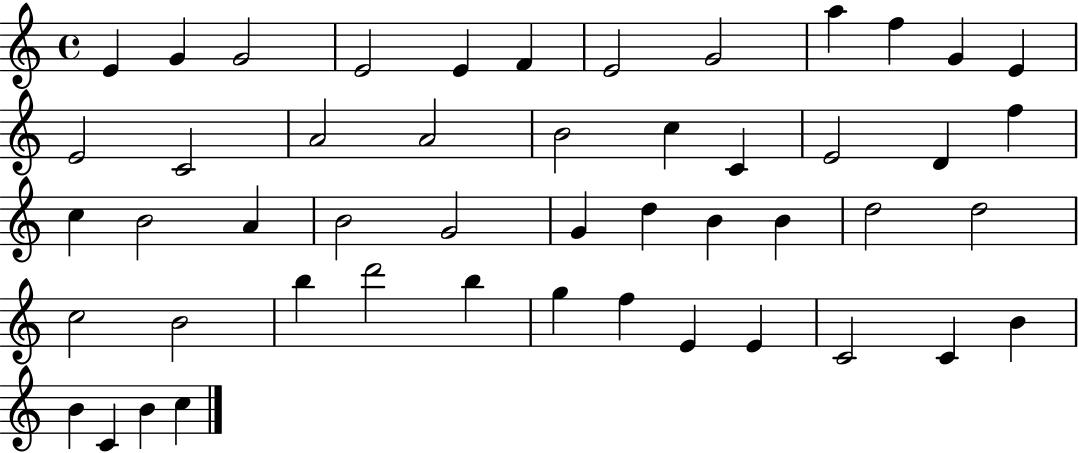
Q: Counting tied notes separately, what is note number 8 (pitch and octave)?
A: G4